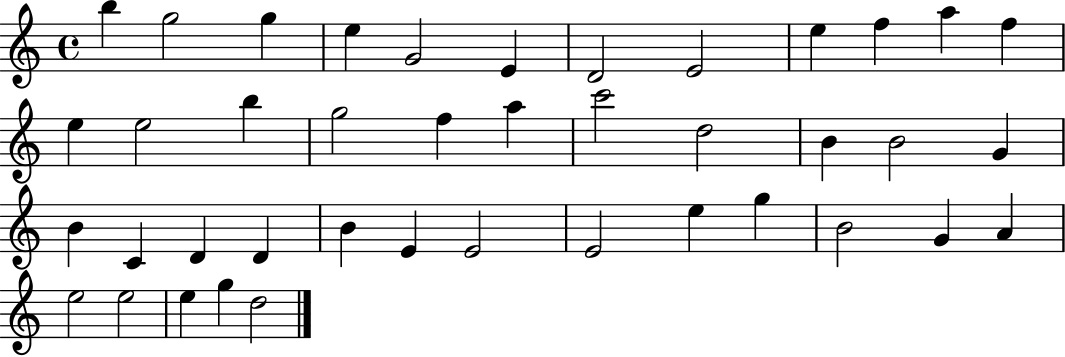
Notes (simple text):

B5/q G5/h G5/q E5/q G4/h E4/q D4/h E4/h E5/q F5/q A5/q F5/q E5/q E5/h B5/q G5/h F5/q A5/q C6/h D5/h B4/q B4/h G4/q B4/q C4/q D4/q D4/q B4/q E4/q E4/h E4/h E5/q G5/q B4/h G4/q A4/q E5/h E5/h E5/q G5/q D5/h